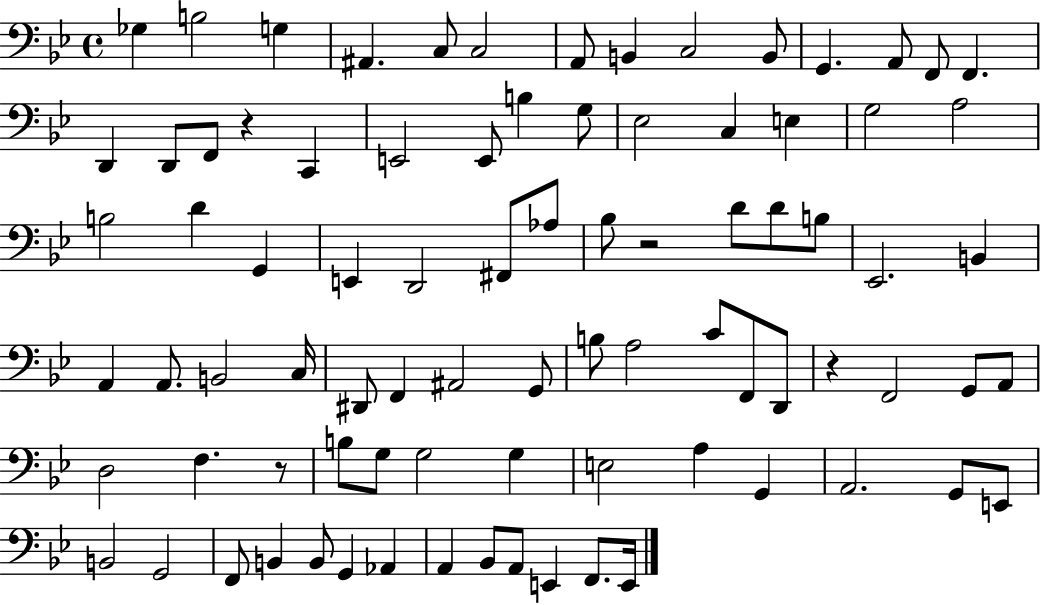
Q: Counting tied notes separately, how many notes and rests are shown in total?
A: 85